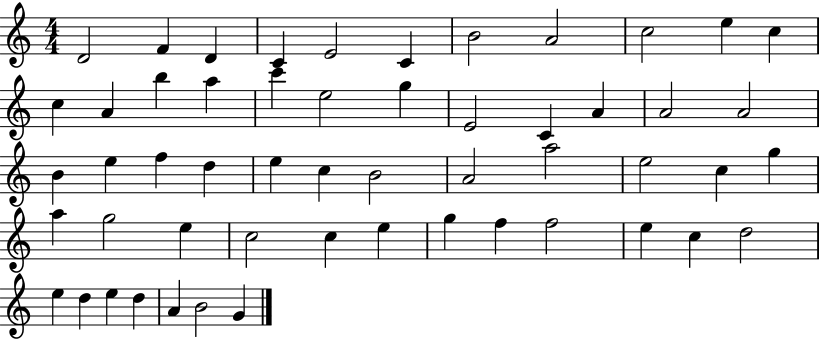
D4/h F4/q D4/q C4/q E4/h C4/q B4/h A4/h C5/h E5/q C5/q C5/q A4/q B5/q A5/q C6/q E5/h G5/q E4/h C4/q A4/q A4/h A4/h B4/q E5/q F5/q D5/q E5/q C5/q B4/h A4/h A5/h E5/h C5/q G5/q A5/q G5/h E5/q C5/h C5/q E5/q G5/q F5/q F5/h E5/q C5/q D5/h E5/q D5/q E5/q D5/q A4/q B4/h G4/q